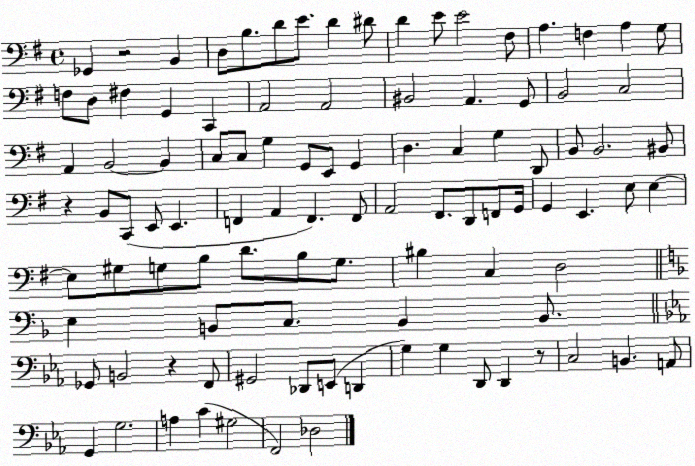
X:1
T:
M:C
L:1/8
K:G clef=bass
_G,,2 z4 B,,2 | D, B,3/2 D E3/2 D2 ^D | D2 E E4 F, | A,3 =F,2 A,2 G, |
=F, D, ^F,2 G,,2 C,,2 | A,,4 A,,4 | ^B,,4 A,,3 G,, | B,,4 C,4 |
A,,2 B,,4- B,,2 | C, C, G,2 G,, E,, G,,2 | D,3 C,2 G,2 D,, | B,, B,,6 ^B,, |
z2 B,, (C,, E,, E,,3 | =F,,2 A,,2 =F,,3) =F,, | A,,4 F,,3/2 D,, =F,, G,,/2 | G,,2 E,,3 E, E,2- |
E, ^G, =G, B, D3/2 B, =G,3/2 | ^B,2 C,2 D,4 ||
K:F clef=bass
E,2 =B,, C,3/2 =B,,2 =B,,3/2 ||
K:Cm clef=bass
_G,, =B,,4 z2 F,, | ^G,,4 _D,, (=E,, =D,,2 | G,2) G,2 D,, D,,2 z | C,4 =B,,3 =A,, |
G,,2 G,6 | =A,2 (C2 ^G,4 | F,,4) _D,4 |]